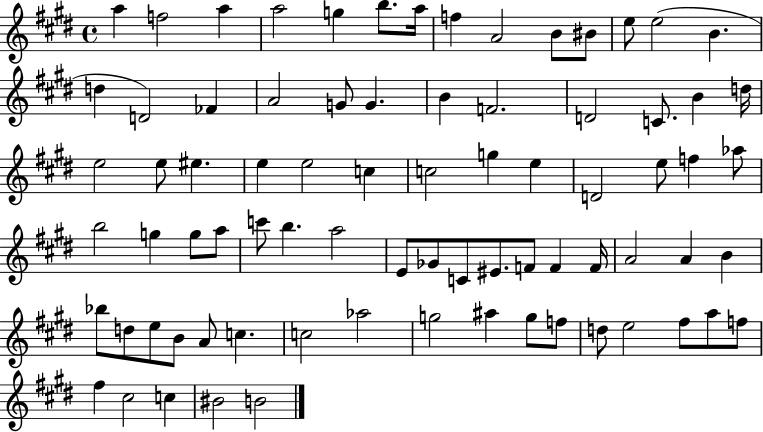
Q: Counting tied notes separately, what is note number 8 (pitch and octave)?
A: F5